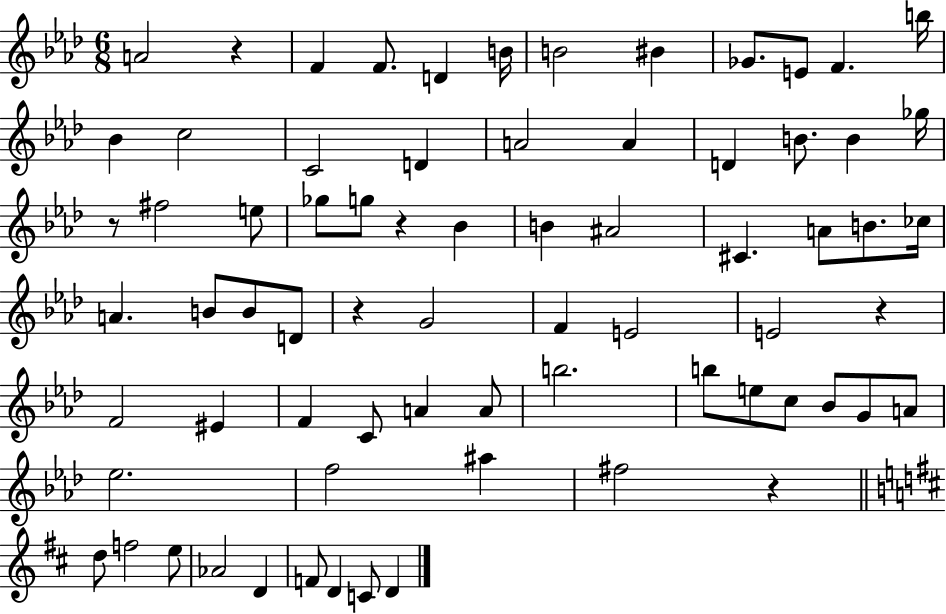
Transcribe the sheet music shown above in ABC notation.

X:1
T:
M:6/8
L:1/8
K:Ab
=A4 z2 | F2 F3/2 =D2 =B/2 | =B4 ^B2 | _G3/2 =E F3 =b/2 |
B2 c4 | C4 =D2 | =A4 =A2 | =D2 =B3/2 =B2 _g/2 |
z ^f4 =e | _g =g z2 B2 | =B2 ^A4 | ^C3 =A =B3/2 _c/2 |
=A3 =B =B =D | z2 G4 | F2 =E4 | =E4 z2 |
F4 ^E2 | F2 C =A2 =A | =b6 | =b =e c _B G =A |
e6 | f4 ^a2 | ^f4 z2 ||
K:D
d =f4 e | _A4 D2 | =F D2 =C D2 |]